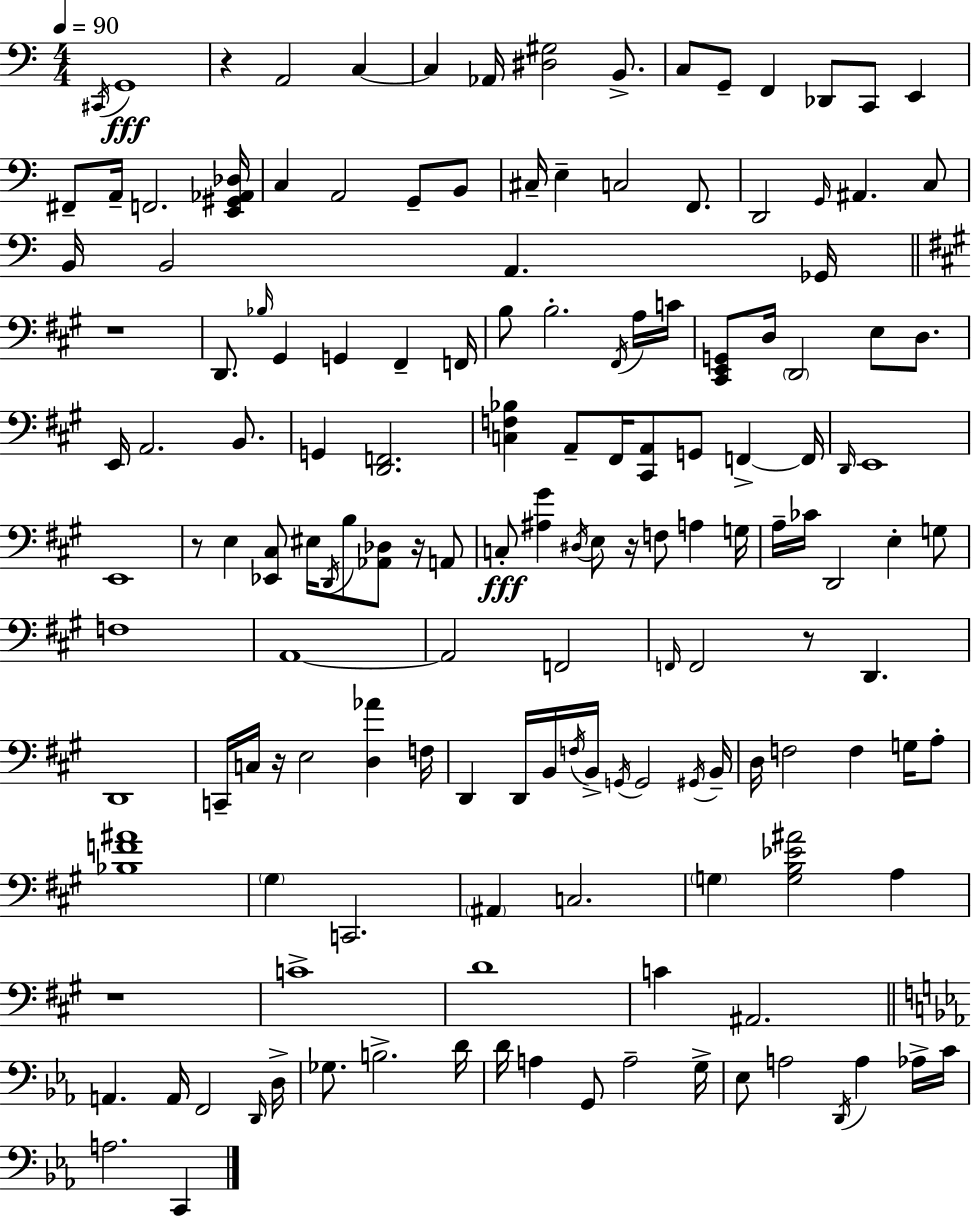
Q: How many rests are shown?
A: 8